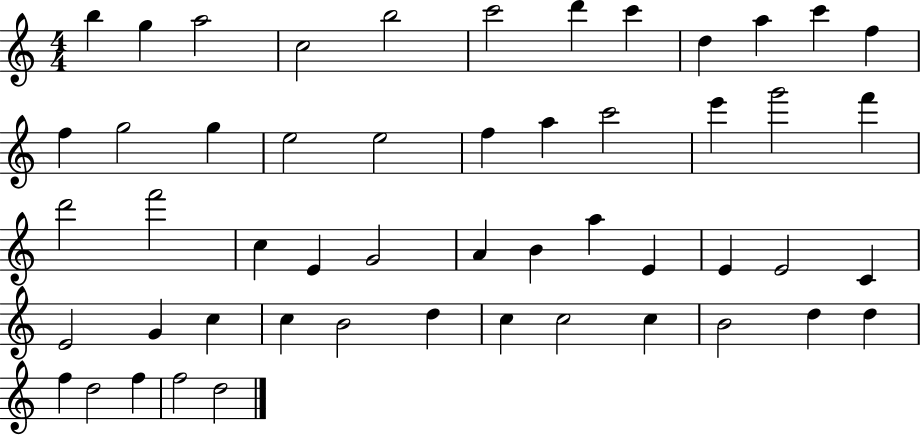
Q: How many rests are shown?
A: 0